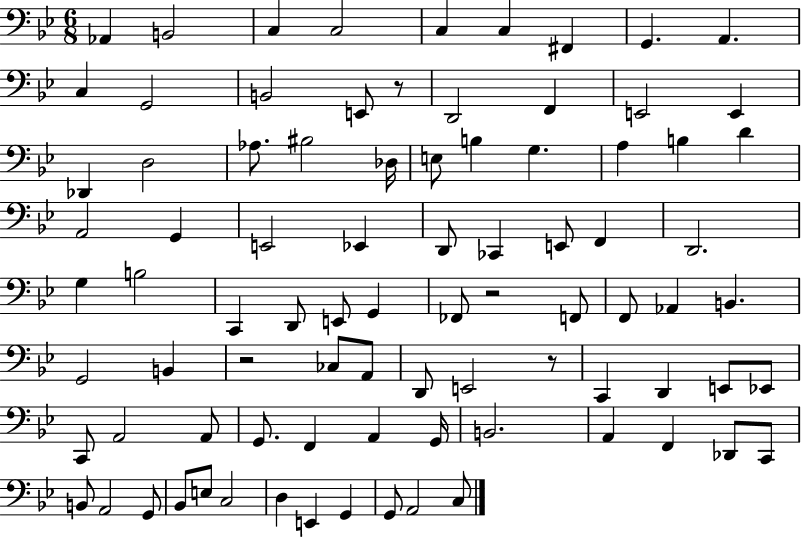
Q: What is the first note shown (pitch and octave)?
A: Ab2